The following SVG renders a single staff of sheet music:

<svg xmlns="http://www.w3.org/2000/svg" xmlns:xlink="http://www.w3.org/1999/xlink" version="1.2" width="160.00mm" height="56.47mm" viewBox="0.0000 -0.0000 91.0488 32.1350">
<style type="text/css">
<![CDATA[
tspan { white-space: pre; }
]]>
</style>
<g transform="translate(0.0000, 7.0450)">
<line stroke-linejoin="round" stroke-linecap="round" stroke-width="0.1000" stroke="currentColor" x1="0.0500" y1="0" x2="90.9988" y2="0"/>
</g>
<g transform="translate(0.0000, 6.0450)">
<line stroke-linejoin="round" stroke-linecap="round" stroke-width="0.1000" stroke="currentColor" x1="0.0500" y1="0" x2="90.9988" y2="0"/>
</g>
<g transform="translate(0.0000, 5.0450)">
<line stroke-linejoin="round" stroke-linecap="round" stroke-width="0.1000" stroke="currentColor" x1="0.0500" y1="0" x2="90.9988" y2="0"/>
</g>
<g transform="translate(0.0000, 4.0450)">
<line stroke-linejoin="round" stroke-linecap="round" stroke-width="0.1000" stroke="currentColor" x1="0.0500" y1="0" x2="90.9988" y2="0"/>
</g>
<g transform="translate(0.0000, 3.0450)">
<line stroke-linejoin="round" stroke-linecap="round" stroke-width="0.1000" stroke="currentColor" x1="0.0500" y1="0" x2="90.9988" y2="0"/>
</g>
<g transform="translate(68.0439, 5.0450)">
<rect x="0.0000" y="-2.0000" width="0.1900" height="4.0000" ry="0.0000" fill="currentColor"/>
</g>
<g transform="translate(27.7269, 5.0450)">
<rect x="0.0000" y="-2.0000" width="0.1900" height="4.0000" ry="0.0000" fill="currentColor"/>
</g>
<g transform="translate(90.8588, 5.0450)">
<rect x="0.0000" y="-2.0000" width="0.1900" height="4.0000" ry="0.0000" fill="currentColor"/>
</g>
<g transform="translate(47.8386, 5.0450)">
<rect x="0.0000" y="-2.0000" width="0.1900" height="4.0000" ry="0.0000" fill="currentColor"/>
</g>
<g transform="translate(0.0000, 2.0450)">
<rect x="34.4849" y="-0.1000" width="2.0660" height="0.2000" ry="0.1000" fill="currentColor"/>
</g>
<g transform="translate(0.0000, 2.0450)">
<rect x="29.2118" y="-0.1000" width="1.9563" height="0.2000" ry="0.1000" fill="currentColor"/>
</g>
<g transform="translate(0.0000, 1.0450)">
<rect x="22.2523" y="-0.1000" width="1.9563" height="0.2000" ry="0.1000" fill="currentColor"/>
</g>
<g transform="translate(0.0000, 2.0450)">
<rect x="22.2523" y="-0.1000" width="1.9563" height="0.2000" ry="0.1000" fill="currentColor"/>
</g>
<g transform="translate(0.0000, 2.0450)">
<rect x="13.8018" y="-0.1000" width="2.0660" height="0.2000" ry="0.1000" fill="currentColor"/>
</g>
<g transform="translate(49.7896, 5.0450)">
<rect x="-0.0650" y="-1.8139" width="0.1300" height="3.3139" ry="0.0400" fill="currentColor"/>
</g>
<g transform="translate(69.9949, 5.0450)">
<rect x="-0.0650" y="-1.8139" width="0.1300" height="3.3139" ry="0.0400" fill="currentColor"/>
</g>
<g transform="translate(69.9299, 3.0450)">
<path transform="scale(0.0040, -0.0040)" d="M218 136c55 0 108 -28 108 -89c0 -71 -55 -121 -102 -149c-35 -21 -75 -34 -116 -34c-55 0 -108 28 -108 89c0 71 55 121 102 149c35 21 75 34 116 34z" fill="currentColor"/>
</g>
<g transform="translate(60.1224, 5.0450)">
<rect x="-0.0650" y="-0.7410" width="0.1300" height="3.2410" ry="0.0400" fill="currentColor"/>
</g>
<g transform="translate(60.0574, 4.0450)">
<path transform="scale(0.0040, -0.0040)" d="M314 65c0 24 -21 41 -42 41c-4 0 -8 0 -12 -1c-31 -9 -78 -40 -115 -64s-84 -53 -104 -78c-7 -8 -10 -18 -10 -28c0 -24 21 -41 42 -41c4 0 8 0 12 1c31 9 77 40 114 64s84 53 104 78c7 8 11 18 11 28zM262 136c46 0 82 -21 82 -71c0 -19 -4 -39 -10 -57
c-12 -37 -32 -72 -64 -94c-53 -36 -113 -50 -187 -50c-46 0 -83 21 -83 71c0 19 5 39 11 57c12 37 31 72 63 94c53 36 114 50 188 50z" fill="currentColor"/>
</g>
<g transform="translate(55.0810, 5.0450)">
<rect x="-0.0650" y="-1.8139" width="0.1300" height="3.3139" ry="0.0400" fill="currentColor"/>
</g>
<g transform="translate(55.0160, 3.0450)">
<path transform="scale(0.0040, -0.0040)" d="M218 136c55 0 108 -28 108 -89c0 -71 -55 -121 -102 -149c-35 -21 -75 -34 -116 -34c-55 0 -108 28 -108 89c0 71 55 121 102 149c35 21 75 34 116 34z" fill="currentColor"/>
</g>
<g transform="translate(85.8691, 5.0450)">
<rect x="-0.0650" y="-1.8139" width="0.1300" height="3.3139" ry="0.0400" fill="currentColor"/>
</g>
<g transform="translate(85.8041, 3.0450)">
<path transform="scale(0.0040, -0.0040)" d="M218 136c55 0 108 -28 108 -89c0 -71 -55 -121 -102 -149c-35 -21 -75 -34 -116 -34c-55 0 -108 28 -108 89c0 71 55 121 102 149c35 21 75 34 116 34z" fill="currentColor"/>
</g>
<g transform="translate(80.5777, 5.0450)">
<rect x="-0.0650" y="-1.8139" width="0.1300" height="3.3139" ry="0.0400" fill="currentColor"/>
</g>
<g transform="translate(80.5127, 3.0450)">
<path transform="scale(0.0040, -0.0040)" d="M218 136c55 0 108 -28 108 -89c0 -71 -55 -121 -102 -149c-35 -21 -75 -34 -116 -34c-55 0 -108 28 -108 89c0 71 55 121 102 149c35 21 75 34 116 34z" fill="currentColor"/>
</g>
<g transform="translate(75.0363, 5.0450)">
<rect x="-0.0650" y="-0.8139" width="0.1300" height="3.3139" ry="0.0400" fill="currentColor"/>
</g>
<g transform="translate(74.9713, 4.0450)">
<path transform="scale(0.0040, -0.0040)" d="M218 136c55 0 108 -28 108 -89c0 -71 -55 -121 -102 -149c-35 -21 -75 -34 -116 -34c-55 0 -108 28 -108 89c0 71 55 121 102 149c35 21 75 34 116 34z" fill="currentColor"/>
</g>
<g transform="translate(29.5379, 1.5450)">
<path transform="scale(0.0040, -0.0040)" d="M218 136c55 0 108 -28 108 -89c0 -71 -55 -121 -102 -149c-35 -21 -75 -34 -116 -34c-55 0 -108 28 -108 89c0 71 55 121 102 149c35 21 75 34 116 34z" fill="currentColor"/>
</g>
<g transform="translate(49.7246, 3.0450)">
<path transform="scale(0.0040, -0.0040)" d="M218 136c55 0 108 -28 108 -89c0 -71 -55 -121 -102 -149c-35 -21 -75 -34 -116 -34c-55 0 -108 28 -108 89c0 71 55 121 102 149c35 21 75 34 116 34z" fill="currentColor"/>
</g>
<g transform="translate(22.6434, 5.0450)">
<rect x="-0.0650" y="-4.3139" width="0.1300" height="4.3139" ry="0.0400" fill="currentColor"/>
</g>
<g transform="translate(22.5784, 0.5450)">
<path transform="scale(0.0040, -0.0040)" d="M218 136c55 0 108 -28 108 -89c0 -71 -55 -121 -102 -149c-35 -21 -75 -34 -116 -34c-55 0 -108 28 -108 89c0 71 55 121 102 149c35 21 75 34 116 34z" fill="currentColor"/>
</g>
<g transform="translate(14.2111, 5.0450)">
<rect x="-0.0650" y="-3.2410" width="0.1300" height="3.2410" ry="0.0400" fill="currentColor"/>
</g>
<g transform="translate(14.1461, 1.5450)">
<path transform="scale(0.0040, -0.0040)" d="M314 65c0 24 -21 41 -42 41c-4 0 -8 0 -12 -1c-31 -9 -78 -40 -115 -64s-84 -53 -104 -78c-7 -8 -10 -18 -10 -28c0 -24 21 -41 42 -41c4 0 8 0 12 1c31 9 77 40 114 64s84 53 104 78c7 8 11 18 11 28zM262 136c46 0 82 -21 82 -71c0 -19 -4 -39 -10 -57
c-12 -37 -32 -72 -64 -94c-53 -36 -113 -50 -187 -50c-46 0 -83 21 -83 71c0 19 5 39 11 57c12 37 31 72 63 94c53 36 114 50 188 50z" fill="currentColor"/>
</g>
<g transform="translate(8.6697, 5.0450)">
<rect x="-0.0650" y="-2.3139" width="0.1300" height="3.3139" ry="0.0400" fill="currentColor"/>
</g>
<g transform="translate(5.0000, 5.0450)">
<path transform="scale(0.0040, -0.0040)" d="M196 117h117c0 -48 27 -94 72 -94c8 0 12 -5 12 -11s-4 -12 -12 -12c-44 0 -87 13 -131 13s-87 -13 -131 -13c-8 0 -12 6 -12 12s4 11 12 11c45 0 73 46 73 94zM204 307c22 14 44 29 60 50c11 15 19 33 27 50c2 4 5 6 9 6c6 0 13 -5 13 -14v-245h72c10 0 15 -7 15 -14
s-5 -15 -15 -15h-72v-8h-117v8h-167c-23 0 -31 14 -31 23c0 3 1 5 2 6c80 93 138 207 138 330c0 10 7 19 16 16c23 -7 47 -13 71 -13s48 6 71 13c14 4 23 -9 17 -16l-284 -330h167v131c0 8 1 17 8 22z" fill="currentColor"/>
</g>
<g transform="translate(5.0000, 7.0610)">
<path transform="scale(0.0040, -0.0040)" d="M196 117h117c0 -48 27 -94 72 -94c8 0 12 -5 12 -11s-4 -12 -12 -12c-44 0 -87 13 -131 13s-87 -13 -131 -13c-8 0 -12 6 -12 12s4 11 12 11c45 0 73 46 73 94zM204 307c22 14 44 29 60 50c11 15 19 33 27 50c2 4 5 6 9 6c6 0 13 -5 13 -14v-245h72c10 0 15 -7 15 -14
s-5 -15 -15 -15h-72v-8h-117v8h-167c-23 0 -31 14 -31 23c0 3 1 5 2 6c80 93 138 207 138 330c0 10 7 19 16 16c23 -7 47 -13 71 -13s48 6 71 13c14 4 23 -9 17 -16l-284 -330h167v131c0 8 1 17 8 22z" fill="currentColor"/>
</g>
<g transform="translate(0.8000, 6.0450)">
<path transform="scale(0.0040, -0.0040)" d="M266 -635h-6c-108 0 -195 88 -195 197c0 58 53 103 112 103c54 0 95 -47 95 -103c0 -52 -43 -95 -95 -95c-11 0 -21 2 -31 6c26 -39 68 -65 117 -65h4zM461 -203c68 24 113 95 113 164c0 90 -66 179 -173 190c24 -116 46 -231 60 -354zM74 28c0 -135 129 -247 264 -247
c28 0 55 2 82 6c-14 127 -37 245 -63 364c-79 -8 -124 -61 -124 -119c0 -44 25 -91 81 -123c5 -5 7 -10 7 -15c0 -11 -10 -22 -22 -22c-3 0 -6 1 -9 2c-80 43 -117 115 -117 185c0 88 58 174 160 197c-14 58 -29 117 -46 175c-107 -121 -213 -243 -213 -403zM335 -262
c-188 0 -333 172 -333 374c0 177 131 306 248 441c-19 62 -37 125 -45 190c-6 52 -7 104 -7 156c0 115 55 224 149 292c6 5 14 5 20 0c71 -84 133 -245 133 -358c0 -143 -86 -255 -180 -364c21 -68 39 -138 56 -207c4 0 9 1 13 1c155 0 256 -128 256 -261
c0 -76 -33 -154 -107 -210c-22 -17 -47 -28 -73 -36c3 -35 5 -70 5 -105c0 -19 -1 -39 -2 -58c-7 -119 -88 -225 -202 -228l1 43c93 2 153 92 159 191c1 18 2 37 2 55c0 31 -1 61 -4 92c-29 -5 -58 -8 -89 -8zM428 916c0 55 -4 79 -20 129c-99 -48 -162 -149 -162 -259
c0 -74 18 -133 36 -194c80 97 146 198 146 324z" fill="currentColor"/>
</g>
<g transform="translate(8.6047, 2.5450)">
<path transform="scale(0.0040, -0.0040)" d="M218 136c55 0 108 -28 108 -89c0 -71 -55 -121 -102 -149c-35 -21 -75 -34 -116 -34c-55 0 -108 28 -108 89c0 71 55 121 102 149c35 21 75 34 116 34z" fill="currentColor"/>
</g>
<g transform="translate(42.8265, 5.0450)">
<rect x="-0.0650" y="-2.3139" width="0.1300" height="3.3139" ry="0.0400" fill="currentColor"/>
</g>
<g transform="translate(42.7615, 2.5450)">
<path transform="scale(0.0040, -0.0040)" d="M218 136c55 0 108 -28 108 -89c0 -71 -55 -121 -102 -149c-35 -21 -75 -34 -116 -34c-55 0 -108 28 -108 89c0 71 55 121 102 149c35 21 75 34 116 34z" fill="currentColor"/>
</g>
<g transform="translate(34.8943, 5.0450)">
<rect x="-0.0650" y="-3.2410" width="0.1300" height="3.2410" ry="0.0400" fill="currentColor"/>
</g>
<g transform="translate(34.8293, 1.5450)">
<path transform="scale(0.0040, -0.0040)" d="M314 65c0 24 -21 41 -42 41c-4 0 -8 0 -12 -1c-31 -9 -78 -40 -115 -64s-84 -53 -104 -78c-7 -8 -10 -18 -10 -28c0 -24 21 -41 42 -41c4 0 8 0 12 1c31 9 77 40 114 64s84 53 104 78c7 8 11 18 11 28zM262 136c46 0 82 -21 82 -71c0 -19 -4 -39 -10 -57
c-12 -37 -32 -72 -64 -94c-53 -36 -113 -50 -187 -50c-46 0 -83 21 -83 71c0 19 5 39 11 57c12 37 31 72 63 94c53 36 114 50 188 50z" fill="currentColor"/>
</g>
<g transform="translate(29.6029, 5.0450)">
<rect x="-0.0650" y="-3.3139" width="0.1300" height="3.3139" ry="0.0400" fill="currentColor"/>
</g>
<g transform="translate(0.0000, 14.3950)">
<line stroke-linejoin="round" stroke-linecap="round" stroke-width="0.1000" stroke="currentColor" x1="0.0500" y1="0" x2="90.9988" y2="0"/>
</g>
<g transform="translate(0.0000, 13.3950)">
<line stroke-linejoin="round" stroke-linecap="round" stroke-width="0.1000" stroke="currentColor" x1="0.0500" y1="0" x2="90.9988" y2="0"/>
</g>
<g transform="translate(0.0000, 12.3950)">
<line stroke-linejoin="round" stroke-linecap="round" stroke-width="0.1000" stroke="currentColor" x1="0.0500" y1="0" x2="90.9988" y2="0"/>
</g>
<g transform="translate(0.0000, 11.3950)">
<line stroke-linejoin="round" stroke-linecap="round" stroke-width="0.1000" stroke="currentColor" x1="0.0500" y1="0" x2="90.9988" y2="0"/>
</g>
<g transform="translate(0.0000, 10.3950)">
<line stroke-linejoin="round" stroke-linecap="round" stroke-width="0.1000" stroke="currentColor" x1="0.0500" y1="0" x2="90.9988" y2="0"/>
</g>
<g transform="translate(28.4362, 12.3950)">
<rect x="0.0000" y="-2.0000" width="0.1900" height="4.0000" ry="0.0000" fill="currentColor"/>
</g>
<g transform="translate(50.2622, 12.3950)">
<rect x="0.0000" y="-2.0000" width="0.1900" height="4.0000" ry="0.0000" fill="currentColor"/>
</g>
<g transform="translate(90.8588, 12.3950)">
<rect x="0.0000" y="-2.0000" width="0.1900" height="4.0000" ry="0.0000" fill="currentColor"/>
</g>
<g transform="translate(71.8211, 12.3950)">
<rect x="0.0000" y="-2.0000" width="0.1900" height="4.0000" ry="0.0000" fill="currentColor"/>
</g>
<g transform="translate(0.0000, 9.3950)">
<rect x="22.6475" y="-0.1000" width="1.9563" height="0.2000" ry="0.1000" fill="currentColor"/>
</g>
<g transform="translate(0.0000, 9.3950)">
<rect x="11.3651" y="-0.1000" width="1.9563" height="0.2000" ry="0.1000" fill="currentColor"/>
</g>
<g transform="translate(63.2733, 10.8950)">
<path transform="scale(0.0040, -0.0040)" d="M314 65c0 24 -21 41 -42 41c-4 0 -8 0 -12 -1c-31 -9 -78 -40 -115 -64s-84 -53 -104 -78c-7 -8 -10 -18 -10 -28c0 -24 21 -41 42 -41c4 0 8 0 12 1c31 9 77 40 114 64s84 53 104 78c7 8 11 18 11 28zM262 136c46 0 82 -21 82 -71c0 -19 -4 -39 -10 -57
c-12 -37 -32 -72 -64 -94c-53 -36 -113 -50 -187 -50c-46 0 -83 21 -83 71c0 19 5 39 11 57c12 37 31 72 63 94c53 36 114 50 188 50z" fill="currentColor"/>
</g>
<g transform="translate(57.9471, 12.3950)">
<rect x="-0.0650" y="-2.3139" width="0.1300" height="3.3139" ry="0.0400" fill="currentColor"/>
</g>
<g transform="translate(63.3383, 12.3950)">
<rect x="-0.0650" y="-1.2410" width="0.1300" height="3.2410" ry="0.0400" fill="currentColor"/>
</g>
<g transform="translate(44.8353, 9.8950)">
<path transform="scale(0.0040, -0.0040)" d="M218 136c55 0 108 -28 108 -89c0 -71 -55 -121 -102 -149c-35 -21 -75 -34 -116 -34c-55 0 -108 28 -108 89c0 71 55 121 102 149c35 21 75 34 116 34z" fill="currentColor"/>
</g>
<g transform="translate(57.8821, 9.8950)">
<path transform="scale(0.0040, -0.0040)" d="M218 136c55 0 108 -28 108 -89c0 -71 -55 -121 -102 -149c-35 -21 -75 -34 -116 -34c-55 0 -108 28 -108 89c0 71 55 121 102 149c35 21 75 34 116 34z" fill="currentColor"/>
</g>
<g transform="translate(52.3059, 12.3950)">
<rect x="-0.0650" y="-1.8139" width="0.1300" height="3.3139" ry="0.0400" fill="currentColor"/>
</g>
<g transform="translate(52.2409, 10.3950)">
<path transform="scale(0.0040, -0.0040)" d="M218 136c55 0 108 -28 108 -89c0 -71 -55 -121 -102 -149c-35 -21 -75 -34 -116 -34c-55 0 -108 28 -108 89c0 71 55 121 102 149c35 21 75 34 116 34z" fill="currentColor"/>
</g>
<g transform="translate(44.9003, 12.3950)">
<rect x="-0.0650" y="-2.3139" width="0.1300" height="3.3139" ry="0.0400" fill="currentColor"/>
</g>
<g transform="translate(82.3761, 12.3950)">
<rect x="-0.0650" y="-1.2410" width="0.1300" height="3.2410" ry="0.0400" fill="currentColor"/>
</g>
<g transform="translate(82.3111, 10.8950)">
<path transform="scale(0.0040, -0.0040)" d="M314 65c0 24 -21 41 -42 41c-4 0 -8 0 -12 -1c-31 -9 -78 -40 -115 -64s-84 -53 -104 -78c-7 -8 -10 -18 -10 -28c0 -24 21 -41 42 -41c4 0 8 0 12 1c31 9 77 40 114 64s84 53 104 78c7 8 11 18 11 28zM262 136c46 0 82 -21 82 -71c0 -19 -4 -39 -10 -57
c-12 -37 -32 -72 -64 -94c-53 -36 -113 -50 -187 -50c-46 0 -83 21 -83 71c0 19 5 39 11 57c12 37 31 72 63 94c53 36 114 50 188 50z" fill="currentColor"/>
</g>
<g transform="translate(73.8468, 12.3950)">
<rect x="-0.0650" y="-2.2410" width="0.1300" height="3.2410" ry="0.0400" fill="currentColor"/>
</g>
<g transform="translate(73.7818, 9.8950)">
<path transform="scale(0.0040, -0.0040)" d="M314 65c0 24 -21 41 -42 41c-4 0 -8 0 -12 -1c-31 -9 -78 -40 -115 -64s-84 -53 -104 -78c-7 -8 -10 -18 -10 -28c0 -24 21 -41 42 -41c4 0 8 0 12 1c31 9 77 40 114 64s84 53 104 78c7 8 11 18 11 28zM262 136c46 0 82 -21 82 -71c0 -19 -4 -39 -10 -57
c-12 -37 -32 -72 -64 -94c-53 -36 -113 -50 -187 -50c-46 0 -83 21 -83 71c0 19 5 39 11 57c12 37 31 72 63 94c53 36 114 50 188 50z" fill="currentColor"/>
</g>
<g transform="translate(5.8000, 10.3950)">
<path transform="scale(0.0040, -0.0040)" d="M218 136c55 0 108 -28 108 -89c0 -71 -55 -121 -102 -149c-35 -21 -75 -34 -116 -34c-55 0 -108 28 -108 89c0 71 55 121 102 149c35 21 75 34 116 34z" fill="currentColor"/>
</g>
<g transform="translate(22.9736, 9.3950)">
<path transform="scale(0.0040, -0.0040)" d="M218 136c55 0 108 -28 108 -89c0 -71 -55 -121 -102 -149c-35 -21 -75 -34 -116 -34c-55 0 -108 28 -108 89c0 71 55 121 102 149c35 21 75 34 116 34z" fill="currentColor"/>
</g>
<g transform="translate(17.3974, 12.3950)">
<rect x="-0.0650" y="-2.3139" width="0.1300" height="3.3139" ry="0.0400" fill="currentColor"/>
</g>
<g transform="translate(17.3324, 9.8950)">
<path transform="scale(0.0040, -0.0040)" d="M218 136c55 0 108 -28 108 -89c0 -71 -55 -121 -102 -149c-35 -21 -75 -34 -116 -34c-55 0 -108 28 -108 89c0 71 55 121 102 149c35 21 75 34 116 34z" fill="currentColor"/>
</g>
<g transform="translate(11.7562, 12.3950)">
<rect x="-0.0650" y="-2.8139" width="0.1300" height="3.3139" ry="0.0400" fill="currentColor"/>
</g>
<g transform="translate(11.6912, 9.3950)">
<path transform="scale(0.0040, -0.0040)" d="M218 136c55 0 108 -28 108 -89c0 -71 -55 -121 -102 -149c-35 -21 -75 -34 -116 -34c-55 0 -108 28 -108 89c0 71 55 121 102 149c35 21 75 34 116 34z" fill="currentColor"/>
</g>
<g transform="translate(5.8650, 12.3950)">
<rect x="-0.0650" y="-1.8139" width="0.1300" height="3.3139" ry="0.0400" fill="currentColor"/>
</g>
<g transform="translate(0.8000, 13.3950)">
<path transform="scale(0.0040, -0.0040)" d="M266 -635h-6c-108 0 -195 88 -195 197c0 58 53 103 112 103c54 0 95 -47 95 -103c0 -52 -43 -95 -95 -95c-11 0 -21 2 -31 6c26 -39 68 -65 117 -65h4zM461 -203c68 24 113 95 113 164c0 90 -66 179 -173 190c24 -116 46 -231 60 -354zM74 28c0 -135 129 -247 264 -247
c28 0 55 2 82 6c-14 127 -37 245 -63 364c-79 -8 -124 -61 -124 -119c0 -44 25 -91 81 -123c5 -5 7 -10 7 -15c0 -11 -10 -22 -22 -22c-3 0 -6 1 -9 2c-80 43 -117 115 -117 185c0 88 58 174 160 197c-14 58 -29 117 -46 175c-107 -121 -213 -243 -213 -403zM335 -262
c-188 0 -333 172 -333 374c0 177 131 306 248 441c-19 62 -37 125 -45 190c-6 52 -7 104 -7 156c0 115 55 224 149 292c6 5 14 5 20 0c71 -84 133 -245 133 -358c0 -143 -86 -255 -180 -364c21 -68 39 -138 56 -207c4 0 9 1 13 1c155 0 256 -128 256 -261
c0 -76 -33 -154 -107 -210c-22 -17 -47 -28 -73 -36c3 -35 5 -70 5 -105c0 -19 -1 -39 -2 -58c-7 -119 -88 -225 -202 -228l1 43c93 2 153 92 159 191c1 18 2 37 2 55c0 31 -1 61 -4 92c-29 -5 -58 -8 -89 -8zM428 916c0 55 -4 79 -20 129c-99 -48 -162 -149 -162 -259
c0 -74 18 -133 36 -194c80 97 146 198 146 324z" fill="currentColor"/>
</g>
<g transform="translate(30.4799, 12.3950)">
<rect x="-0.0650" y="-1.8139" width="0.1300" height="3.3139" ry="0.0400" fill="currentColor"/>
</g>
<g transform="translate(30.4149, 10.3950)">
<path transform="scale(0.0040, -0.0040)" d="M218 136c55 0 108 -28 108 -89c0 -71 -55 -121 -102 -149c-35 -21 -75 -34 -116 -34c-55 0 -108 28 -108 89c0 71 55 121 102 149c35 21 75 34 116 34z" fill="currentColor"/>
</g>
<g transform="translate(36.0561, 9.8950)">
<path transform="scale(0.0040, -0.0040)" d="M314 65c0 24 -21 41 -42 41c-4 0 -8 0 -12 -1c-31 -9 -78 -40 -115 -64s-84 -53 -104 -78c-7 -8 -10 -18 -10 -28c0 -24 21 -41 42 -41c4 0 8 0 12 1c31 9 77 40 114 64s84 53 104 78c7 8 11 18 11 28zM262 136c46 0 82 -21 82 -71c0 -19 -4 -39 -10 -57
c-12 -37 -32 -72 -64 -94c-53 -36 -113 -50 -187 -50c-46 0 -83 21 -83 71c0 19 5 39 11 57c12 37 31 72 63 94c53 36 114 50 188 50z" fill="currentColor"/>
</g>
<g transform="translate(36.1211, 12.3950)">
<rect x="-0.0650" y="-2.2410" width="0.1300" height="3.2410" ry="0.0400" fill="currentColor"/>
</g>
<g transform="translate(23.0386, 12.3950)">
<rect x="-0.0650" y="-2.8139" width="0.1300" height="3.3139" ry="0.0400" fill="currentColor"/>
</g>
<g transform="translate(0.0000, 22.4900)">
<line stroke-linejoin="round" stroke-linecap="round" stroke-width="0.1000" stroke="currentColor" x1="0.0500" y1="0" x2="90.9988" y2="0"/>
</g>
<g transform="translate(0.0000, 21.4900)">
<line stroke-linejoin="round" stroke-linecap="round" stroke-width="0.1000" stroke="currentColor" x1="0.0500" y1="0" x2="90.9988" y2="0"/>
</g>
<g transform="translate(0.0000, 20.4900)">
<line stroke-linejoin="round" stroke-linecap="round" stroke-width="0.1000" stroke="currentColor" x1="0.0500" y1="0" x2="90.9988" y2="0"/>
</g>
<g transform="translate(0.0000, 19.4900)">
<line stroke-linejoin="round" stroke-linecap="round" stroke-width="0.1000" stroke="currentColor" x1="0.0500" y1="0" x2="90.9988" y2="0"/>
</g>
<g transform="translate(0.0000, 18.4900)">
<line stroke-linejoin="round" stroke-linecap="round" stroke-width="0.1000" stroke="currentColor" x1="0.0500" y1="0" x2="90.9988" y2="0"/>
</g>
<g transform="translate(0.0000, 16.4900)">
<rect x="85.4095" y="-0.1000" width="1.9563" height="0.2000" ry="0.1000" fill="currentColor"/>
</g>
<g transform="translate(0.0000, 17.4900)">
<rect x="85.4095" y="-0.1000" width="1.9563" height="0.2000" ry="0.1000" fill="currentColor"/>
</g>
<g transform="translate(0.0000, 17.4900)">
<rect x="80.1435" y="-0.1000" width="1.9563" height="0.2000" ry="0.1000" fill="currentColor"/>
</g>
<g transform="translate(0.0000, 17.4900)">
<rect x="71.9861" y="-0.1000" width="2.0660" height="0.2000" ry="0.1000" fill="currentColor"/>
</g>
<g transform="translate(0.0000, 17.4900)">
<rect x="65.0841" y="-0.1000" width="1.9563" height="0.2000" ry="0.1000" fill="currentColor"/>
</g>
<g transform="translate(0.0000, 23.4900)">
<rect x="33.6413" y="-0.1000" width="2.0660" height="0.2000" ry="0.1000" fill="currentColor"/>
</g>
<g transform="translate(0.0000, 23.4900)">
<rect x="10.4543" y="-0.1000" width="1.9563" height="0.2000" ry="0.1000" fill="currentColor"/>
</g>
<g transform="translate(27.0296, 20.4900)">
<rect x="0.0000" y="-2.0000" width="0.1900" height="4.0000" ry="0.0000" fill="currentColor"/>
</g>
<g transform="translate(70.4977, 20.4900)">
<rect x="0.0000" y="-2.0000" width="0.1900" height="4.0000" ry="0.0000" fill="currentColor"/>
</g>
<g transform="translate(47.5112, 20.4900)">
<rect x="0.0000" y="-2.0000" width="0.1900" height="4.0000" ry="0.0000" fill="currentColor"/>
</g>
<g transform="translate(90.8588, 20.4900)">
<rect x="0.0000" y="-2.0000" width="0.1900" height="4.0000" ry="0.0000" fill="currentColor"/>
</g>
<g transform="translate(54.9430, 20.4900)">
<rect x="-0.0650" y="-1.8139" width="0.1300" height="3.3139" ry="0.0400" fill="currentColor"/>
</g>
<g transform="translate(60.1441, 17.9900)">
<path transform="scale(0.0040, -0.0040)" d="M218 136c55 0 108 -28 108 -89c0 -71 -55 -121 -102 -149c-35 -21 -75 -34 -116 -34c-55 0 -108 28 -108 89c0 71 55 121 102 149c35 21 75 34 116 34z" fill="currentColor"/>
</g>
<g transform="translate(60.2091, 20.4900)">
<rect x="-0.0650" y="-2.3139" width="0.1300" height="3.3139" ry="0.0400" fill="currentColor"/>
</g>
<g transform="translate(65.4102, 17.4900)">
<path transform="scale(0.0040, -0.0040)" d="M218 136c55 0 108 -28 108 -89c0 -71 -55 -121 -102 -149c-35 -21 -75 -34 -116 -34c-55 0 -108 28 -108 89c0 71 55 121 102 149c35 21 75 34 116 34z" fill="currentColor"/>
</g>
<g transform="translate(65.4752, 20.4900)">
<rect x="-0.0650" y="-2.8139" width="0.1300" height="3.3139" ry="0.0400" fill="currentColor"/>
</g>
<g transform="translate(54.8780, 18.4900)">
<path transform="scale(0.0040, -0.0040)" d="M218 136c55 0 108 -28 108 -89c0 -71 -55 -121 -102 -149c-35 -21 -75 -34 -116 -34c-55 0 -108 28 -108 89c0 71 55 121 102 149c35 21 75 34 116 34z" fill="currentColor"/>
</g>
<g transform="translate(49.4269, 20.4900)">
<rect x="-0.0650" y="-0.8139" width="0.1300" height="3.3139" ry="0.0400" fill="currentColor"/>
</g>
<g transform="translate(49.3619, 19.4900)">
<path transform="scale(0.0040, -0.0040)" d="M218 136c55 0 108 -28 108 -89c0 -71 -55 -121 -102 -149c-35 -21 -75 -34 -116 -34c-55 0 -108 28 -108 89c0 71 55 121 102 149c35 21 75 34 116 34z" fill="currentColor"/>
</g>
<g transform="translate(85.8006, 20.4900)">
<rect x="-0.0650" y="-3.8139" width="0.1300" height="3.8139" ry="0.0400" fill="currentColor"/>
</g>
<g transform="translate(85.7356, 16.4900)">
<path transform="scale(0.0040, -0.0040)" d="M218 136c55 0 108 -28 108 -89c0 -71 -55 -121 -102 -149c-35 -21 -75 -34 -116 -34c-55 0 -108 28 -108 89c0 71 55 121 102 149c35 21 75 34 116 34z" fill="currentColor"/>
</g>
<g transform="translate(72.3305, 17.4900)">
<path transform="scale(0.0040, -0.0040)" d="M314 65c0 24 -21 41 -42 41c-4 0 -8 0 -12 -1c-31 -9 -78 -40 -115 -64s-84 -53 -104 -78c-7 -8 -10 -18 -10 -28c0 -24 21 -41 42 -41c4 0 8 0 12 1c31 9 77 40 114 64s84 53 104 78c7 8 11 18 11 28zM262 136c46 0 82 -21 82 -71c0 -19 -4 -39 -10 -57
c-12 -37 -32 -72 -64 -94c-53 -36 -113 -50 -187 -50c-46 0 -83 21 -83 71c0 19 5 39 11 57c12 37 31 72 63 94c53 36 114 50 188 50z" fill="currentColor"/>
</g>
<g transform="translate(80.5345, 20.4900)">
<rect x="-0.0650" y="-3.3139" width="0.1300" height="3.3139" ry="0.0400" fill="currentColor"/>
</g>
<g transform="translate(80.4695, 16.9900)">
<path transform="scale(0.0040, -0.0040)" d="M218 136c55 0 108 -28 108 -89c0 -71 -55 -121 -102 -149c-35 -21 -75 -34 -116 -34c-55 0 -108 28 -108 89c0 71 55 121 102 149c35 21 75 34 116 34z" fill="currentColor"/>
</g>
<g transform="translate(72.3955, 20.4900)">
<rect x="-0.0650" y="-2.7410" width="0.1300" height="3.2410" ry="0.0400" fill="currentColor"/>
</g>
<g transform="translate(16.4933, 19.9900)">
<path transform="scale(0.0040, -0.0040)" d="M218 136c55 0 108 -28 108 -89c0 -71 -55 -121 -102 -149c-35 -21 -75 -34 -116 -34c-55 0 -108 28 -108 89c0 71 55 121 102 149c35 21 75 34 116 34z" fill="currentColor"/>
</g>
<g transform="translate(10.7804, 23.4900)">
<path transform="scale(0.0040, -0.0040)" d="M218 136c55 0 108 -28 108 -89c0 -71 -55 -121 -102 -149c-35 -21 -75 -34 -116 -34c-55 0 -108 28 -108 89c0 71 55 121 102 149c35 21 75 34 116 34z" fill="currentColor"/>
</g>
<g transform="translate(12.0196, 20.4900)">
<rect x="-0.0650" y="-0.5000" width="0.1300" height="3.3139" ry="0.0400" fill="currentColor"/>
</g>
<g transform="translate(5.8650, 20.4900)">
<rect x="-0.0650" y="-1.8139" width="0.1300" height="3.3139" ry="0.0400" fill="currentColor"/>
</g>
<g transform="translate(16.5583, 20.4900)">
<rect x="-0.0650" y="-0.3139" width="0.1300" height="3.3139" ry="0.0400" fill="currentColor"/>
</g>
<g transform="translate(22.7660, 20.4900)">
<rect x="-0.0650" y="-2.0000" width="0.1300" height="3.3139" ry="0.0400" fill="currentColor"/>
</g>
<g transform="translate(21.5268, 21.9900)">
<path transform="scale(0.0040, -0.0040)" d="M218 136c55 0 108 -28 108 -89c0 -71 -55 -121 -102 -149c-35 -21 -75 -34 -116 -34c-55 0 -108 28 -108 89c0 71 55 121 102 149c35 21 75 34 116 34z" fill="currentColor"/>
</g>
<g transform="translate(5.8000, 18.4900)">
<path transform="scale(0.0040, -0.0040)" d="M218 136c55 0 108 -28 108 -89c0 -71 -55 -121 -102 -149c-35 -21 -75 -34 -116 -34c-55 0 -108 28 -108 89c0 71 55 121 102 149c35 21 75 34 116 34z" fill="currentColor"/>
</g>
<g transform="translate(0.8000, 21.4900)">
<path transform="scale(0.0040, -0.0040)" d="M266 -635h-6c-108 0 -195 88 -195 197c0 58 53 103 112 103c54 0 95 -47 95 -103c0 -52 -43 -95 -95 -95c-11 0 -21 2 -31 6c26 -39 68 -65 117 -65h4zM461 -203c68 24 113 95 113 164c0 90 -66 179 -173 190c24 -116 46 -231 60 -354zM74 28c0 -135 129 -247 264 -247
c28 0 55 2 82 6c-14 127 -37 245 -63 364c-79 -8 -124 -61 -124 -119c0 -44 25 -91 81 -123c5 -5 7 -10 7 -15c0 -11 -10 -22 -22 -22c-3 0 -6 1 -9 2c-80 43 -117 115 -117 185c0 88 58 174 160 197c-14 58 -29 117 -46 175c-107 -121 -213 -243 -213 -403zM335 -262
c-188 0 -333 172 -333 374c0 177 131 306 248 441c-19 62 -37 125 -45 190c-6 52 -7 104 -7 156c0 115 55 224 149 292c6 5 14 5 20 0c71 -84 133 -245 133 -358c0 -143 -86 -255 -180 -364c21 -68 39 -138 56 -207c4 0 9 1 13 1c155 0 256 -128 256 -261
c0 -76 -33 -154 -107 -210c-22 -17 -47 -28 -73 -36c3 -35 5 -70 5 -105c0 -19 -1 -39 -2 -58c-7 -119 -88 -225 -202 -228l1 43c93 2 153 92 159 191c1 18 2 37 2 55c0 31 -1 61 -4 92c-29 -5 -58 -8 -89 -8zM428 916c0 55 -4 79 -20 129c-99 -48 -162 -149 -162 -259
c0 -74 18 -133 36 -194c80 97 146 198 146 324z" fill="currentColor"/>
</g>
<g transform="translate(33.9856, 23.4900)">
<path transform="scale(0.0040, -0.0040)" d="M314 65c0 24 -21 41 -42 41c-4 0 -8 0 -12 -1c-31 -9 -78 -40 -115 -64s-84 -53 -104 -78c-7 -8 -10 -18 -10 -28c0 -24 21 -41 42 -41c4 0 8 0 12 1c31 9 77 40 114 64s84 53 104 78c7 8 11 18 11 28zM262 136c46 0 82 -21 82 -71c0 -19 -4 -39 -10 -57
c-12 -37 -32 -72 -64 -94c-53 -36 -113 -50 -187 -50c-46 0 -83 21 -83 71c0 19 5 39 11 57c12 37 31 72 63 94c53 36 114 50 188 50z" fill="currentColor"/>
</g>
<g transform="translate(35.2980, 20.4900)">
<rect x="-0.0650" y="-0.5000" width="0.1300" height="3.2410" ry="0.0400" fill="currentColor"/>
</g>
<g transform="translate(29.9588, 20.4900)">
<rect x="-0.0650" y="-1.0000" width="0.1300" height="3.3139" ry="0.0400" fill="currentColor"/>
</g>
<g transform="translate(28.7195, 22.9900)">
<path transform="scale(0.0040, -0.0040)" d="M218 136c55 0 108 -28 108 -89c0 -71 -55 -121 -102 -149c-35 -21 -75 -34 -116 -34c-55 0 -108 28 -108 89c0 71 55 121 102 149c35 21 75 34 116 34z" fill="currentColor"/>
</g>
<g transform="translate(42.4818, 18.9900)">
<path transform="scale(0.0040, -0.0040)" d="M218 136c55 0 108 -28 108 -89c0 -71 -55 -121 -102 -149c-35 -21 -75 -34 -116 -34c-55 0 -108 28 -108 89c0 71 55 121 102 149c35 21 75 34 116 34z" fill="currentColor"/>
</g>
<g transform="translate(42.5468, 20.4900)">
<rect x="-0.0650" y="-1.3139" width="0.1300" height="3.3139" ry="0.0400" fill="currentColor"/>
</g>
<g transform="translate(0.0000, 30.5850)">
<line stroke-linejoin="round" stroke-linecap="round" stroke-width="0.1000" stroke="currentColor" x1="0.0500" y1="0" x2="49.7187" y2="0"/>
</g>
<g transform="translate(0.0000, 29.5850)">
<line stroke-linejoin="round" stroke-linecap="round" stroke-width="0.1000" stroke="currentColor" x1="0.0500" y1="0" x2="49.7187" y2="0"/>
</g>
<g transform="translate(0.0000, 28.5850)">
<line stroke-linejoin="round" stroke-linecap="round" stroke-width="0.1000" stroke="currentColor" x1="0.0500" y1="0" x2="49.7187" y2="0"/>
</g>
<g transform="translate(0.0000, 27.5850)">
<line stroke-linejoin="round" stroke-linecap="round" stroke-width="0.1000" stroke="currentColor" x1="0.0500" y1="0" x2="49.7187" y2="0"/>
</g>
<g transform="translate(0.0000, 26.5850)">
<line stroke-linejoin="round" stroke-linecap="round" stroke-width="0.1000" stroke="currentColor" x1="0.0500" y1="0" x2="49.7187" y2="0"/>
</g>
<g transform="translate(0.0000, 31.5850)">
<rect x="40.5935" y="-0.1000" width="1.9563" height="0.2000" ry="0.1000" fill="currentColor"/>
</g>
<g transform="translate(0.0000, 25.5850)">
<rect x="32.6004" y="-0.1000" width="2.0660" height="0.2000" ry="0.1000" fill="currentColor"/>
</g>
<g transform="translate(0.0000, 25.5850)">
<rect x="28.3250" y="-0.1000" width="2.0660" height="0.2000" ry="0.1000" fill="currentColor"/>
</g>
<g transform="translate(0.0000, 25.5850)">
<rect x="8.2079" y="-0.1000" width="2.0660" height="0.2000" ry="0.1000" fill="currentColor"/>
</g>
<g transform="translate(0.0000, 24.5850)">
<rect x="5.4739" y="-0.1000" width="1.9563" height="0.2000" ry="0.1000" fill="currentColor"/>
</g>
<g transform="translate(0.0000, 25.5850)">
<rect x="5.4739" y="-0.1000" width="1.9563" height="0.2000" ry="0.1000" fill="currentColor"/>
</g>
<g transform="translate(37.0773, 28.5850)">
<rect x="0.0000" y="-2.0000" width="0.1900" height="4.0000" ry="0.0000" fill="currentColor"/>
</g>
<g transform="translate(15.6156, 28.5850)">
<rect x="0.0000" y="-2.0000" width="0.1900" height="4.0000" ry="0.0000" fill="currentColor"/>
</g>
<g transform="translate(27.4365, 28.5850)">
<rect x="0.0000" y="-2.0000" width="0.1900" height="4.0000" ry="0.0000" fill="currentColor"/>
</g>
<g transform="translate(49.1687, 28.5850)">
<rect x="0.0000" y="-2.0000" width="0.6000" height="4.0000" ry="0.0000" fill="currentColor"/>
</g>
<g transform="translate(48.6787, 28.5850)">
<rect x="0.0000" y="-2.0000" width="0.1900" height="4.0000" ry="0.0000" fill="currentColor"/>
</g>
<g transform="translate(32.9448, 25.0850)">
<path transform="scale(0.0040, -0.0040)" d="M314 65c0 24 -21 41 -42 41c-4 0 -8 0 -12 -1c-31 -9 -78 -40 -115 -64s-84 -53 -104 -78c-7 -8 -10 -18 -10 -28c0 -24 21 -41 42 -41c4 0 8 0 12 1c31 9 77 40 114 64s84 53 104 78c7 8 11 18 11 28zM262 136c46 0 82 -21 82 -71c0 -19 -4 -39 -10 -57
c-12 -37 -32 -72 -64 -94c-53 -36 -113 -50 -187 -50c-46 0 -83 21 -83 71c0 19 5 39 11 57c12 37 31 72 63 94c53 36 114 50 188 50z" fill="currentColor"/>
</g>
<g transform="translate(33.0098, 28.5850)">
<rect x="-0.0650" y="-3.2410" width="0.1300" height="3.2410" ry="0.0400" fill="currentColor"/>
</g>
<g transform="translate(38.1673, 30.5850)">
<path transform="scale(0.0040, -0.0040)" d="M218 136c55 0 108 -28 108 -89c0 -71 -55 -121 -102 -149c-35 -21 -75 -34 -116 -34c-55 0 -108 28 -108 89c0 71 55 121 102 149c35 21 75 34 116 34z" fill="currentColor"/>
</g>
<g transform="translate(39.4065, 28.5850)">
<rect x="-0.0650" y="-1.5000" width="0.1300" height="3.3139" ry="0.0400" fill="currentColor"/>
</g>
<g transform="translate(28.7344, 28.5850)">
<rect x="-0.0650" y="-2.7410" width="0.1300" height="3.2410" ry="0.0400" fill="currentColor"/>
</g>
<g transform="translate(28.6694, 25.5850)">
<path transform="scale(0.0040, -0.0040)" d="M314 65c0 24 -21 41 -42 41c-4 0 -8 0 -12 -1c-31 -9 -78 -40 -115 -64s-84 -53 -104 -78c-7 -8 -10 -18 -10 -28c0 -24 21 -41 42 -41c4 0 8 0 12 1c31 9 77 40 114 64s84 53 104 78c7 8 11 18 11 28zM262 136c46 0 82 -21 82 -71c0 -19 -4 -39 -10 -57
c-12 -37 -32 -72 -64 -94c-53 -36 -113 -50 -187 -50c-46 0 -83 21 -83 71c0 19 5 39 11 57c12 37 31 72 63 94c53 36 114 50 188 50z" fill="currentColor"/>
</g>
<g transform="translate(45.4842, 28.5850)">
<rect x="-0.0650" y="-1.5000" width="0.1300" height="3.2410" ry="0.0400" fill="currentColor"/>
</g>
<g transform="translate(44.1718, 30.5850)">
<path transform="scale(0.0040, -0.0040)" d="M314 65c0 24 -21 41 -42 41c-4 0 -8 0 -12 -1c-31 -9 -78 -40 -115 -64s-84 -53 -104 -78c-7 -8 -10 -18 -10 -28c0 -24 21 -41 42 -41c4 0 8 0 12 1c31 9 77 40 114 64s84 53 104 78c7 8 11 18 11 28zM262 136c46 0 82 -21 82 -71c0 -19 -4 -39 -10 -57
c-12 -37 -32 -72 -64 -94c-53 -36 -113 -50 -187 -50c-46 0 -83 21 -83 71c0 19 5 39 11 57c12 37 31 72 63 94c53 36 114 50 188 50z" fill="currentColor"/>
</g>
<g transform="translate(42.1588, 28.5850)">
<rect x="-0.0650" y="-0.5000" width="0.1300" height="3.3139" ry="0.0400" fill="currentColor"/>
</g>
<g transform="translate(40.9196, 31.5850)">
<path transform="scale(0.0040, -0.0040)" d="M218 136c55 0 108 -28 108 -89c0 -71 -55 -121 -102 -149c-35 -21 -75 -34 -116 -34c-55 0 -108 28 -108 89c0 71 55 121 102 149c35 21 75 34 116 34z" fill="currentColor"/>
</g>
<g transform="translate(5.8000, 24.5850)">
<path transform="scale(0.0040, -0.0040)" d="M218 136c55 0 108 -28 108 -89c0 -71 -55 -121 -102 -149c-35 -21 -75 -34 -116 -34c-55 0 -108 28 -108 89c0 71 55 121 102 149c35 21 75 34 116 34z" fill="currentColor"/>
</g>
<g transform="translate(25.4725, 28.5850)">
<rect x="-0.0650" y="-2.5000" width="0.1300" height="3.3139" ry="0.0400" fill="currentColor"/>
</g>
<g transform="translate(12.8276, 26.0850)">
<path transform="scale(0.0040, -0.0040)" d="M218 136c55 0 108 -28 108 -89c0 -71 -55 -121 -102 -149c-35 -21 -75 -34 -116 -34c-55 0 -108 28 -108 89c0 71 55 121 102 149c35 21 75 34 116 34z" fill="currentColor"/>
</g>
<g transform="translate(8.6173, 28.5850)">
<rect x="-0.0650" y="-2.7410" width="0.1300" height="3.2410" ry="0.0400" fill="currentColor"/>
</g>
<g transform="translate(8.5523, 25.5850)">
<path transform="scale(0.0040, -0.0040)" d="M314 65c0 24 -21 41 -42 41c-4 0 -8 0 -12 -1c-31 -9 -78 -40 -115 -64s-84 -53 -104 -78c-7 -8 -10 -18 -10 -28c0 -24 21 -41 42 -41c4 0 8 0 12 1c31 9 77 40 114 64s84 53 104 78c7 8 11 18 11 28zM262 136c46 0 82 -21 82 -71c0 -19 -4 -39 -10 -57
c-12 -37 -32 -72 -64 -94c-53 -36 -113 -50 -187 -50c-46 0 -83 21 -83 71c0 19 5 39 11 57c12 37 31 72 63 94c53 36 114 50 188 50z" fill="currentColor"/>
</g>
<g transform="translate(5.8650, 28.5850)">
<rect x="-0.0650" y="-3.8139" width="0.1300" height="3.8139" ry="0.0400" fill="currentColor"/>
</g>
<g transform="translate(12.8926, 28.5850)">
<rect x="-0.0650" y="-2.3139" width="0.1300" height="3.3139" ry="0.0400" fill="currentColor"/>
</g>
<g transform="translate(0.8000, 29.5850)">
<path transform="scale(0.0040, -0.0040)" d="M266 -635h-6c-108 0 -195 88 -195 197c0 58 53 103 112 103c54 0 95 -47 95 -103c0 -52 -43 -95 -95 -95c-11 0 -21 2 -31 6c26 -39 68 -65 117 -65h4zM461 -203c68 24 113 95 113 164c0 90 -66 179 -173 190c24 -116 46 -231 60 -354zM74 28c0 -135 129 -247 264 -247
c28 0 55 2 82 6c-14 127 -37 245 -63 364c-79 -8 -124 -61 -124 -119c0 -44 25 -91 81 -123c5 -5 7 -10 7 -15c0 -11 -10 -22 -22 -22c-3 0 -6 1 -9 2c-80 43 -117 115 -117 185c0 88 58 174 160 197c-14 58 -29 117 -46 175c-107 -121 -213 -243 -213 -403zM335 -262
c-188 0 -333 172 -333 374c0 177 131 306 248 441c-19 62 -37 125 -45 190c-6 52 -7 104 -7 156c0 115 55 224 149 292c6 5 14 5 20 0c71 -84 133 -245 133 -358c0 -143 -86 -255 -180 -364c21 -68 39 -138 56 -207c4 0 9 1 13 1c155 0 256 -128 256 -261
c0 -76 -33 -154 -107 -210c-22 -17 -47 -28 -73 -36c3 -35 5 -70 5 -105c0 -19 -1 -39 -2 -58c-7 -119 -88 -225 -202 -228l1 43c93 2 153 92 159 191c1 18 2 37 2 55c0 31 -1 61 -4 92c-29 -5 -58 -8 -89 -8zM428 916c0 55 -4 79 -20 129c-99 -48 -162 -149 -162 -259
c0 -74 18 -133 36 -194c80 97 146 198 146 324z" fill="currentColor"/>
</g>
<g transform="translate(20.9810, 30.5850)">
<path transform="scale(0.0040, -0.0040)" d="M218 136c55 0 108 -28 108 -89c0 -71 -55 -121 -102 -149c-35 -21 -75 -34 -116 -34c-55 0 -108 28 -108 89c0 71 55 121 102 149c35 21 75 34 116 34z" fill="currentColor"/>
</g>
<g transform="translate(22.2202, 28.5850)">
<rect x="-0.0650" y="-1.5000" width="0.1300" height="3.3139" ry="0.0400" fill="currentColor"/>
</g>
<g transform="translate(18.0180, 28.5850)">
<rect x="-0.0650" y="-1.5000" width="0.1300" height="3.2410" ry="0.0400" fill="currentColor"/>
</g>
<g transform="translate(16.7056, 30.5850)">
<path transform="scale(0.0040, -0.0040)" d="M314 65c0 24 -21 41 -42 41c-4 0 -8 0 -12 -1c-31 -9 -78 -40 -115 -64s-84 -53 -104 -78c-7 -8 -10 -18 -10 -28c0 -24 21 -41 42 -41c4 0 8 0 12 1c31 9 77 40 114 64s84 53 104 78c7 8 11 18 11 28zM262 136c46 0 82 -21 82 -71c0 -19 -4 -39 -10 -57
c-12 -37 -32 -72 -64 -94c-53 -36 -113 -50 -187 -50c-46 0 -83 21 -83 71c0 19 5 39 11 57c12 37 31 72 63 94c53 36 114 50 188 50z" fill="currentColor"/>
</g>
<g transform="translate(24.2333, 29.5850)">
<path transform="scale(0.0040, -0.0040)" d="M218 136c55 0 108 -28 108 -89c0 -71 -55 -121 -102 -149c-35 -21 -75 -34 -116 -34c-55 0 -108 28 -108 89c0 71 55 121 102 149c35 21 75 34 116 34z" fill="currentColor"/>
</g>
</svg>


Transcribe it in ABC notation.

X:1
T:
M:4/4
L:1/8
K:C
g2 b4 d'2 | b2 b4 g2 | f2 f2 d4 | f2 d2 f2 f2 |
f2 a2 g2 a2 | f2 g4 g2 | f2 g2 e4 | g4 e4 |
f2 C2 c2 F2 | D2 C4 e2 | d2 f2 g2 a2 | a4 b2 c'2 |
c'2 a4 g2 | E4 E2 G2 | a4 b4 | E2 C2 E4 |]